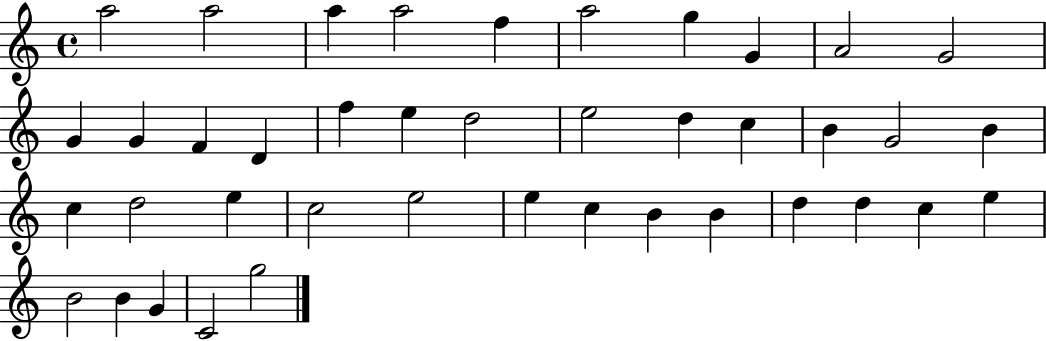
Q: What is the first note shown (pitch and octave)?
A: A5